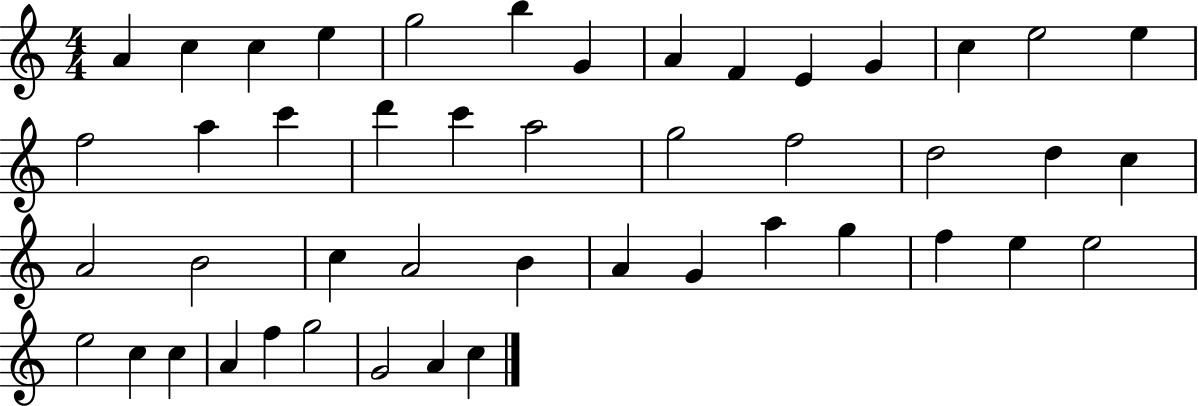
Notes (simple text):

A4/q C5/q C5/q E5/q G5/h B5/q G4/q A4/q F4/q E4/q G4/q C5/q E5/h E5/q F5/h A5/q C6/q D6/q C6/q A5/h G5/h F5/h D5/h D5/q C5/q A4/h B4/h C5/q A4/h B4/q A4/q G4/q A5/q G5/q F5/q E5/q E5/h E5/h C5/q C5/q A4/q F5/q G5/h G4/h A4/q C5/q